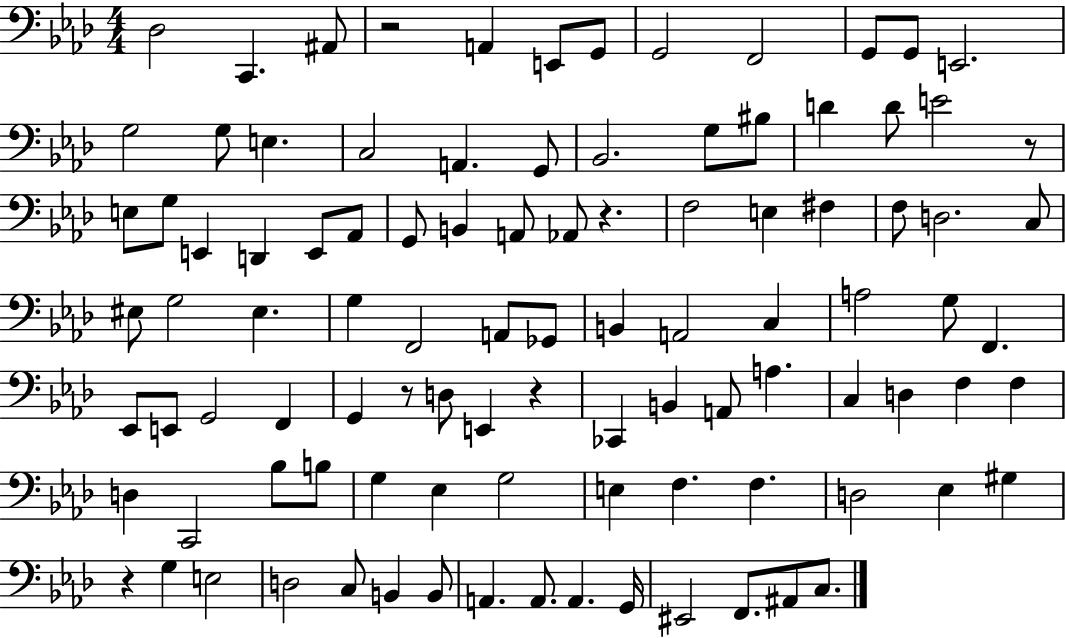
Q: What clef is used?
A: bass